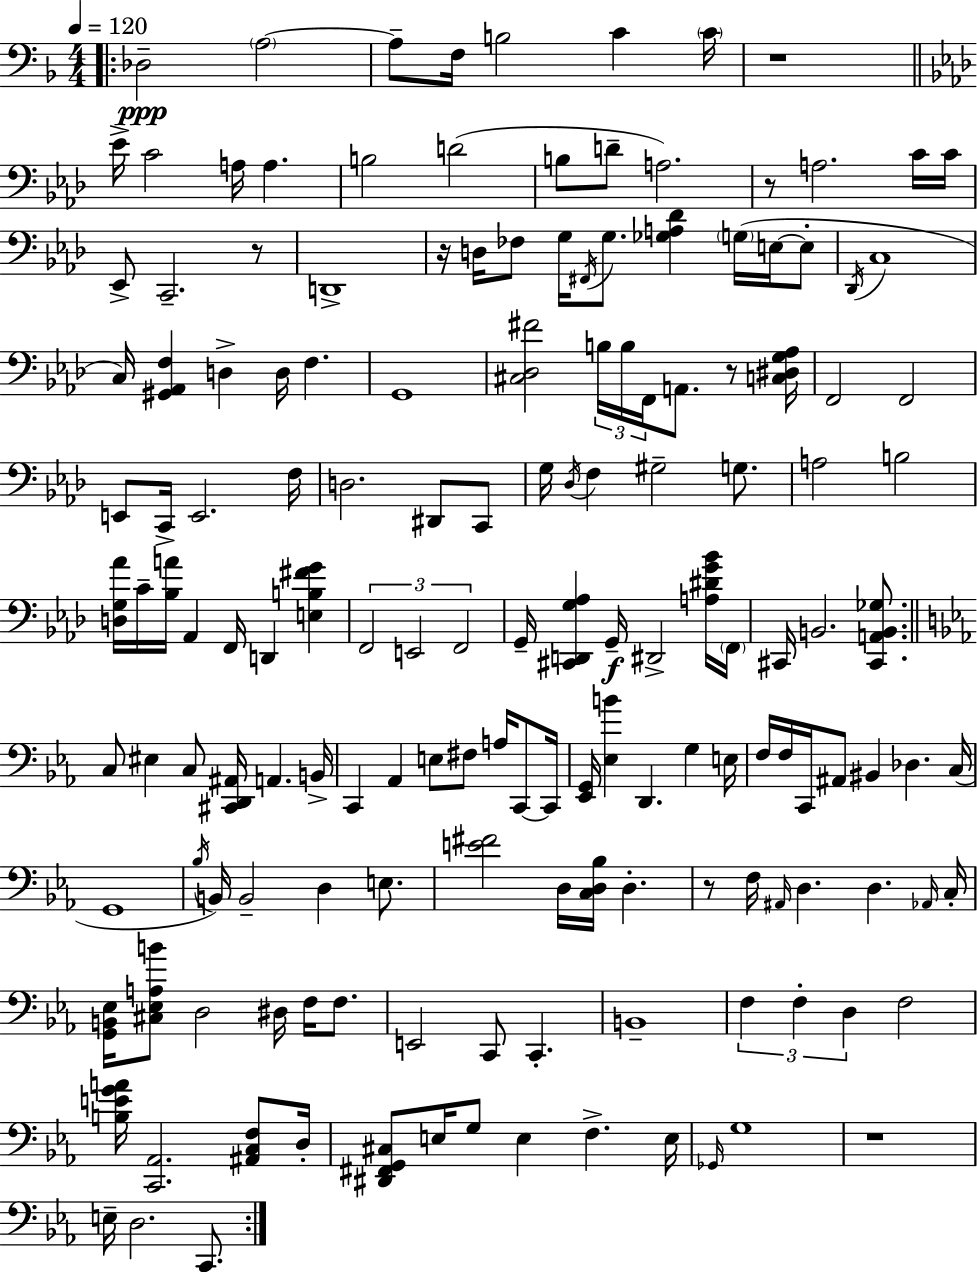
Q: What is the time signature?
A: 4/4